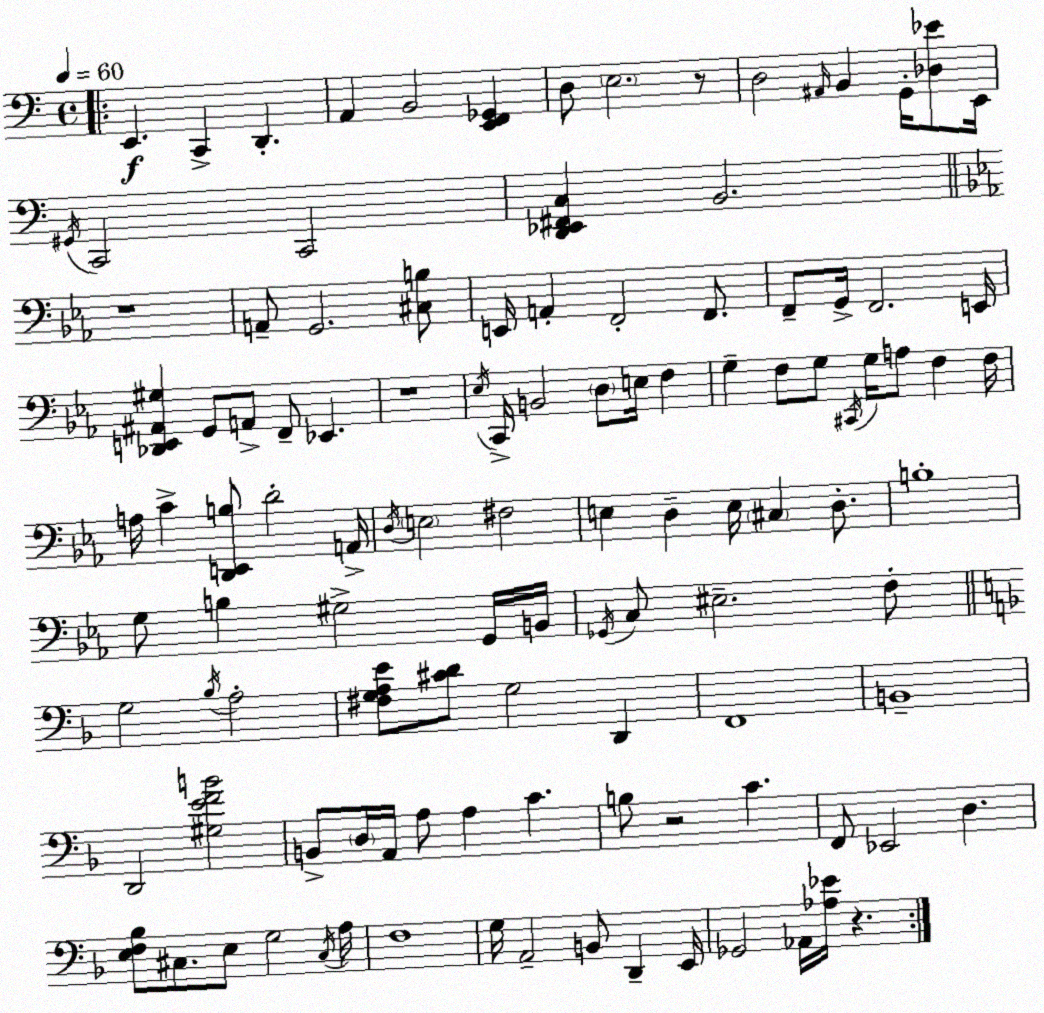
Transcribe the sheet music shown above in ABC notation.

X:1
T:
M:C
L:1/8
Q:1/4=60
K:Am clef=bass
|: !f!E,,3 !accent!C,,2 .D,,3 | A,,2 B,,4 [E,,F,,_G,,]2 | D, E,6 z | D,4 {^A,,/2} B,,2 .G,,/2 [_D,_E] =E,,/2 |
{/^G,,/2} C,,4 C,,4 | [D,,_E,,^F,,C,]2 B,,6 ||
K:Eb clef=bass
z8 | !tenuto!=A,, G,,6 [^C,=B,] | =E,,/2 .=A,,2 .F,,4 F,,3/2 | !tenuto!F,, !accent!G,,/2 F,,6 =E,,/2 |
[_D,,=E,,^A,,^G,]2 =G,, !accent!=A,, !tenuto!F,, _E,,3 | z8 | {/E,/2} !accent!C,,/2 =B,,4 D, =E,/2 F,2 | !tenuto!G,2 F, G, {/^C,,/2} G,/2 =A, F,2 F,/2 |
=A,/2 !accent!C2 [D,,=E,,=B,] .D4 !accent!=A,,/2 | {/D,/2} =E,4 ^F,4 | =E,2 !tenuto!D,2 =E,/2 ^C,2 .D,3/2 | .=B,8 |
G, =B,2 !accent!^G,4 =G,,/2 =B,,/2 | {/_G,,/2} C, !tenuto!^E,6 .F, ||
K:Dm clef=bass
G,4 {/B,/2} .A,4 | [^F,G,A,E] [^CD] G,4 D,,2 | F,,8 | !tenuto!=B,,8 |
D,,4 [^G,EF=B]4 | !accent!=B,, D,/2 A,,/2 A, A,2 C3 | =B, z4 C3 | F,, _E,,4 D,3 |
[E,F,B,] ^C,3/2 E, G,4 {/^C,/2} A,/2 | F,8 | G,/2 !tenuto!A,,4 =B,, !tenuto!D,,2 E,,/2 | _G,,4 _A,,/2 [_A,_E]/2 z3 :|